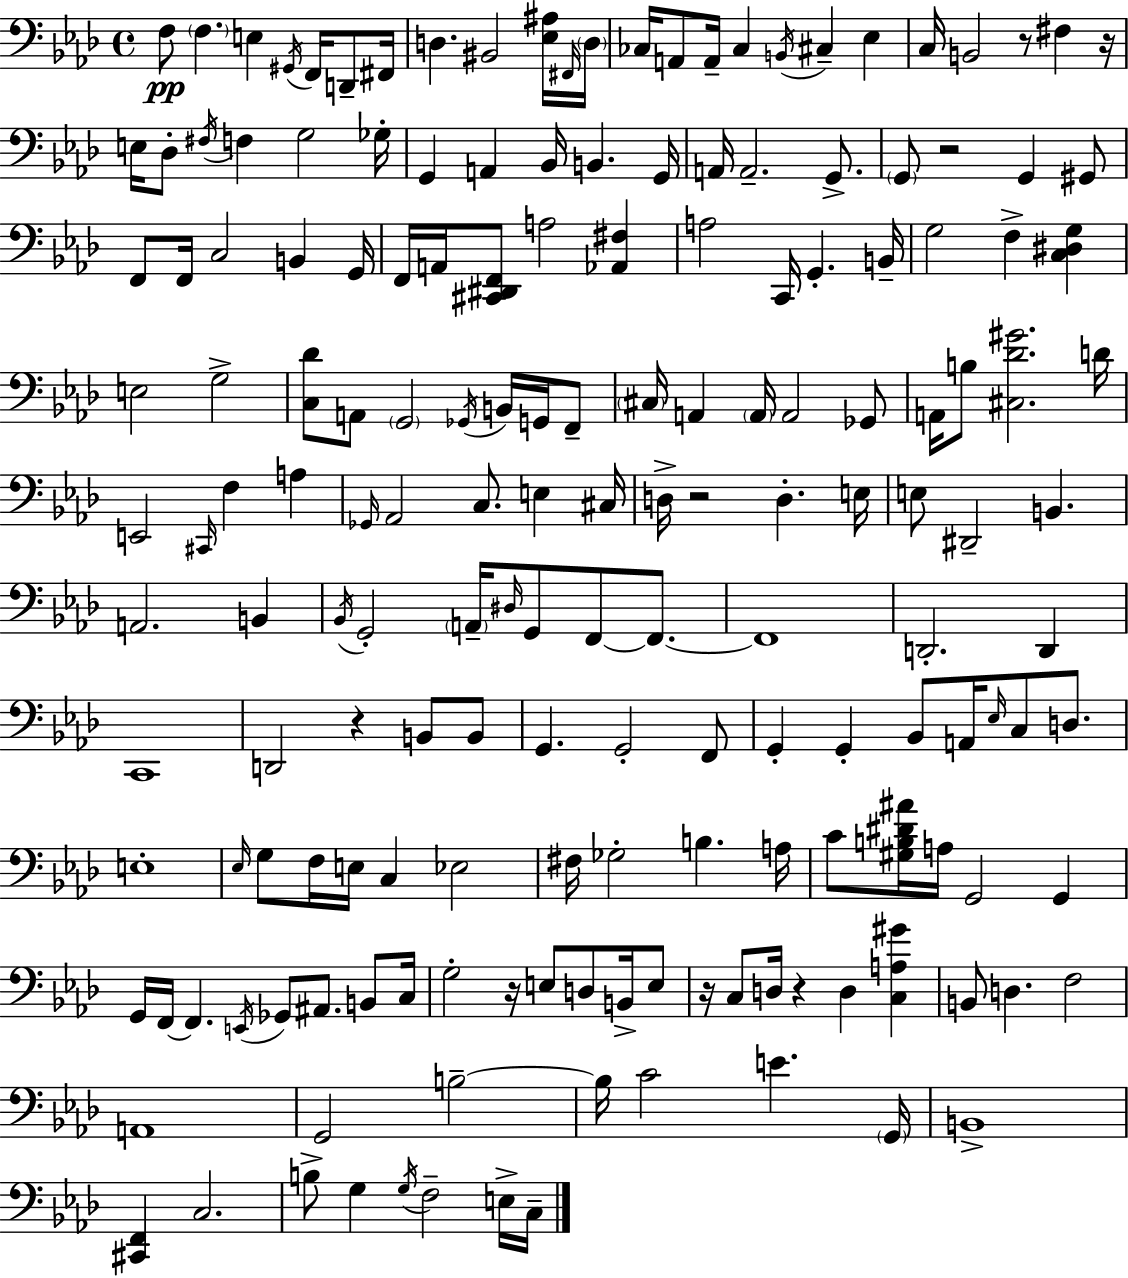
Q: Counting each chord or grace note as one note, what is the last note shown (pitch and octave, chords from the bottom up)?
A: C3